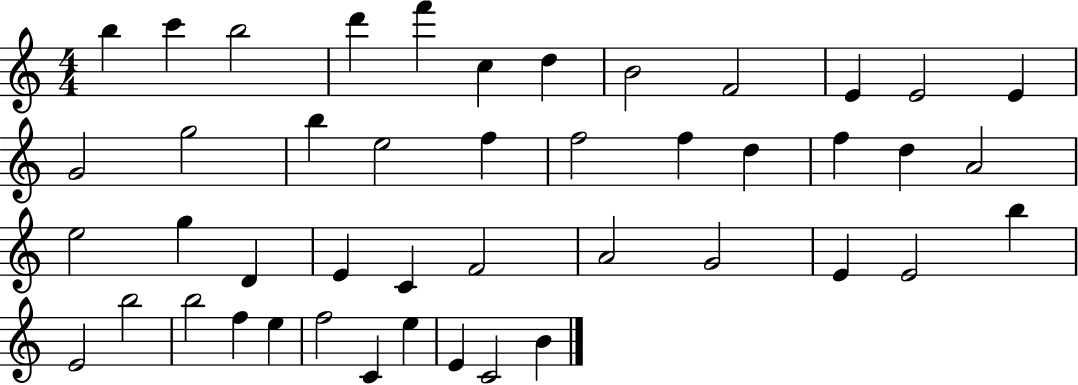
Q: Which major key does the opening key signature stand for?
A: C major